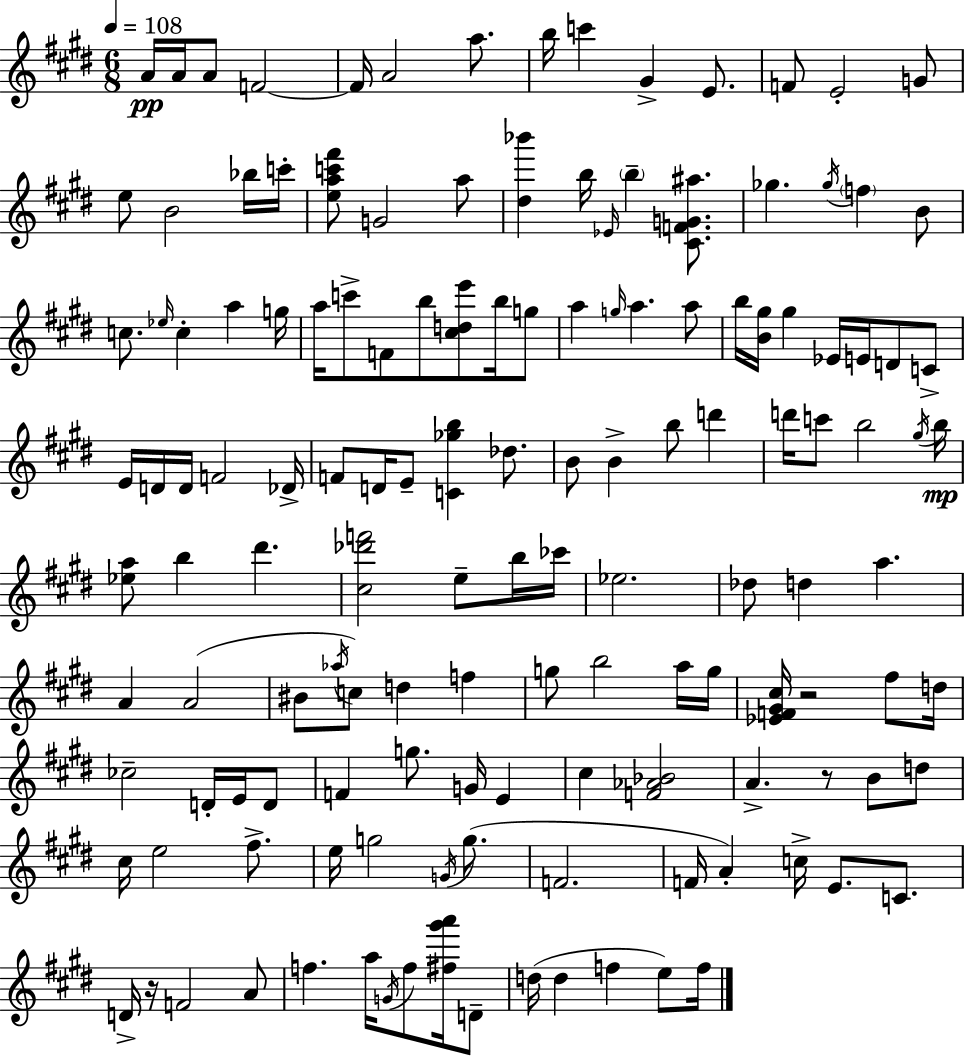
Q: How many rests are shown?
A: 3